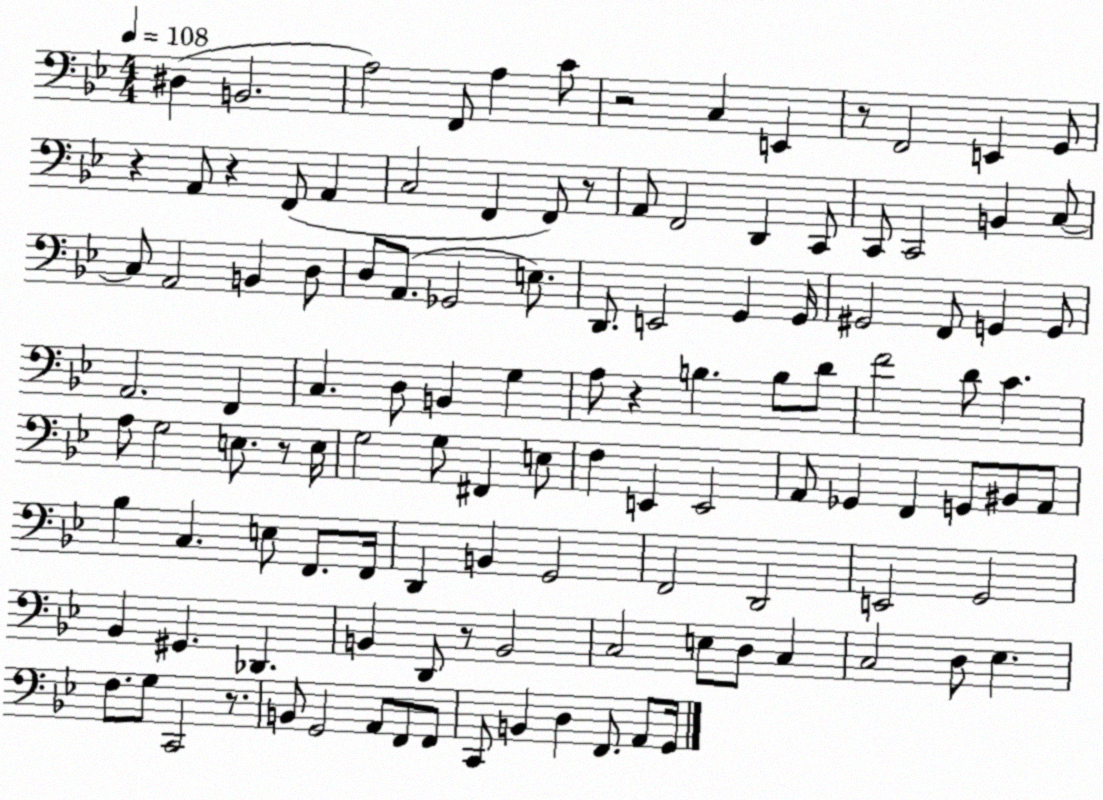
X:1
T:
M:4/4
L:1/8
Q:1/4=108
K:Bb clef=bass
(^D,2 =B,,6 | A,4) F,, A,2 C | z4 C,2 =E,,2 | z F,,4 =E,,2 G,, |
z2 A,, z2 (F,, A,,2 | C,4 F,,2 F,,) z | A,, F,,4 D,,2 C,, | C,, C,,4 =B,,2 C,- |
C, A,,4 =B,,2 D, | D, (A,,3/2 _G,,4 =E,3/2) | D,,3/2 =E,,4 G,,2 G,,/2 | ^G,,4 F,, =G,,2 =G,, |
A,,6 F,,2 | C,3 D, =B,,2 G,2 | A, z2 =B,3 =B, D | F4 D C3 |
A, G,4 =E,3/2 z =E,/2 | G,4 G, ^F,,2 =E, | F,2 =E,,2 =E,,4 | A,, _G,,2 F,,2 =G,, ^B,, A,, |
B,2 C,3 =E, F,,3/2 F,,/2 | D,,2 =B,,2 G,,4 | F,,4 D,,4 | =E,,4 G,,4 |
B,,2 ^G,,3 _D,,3 | =B,,2 D,, z =B,,4 | C,4 =E, D, C,2 | C,4 D, E,3 |
F,3/2 G, C,,4 z3/2 | =B,, G,,4 A,, F,, F,, | C,, =B,,2 D,2 F,,3/2 A,, G,,/2 |]